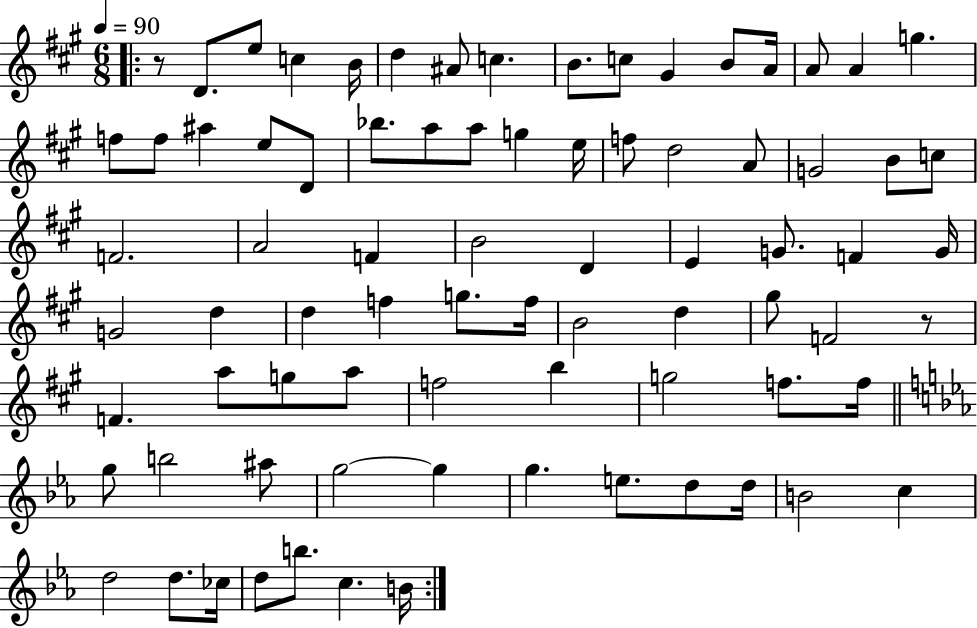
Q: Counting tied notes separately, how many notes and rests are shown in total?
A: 79